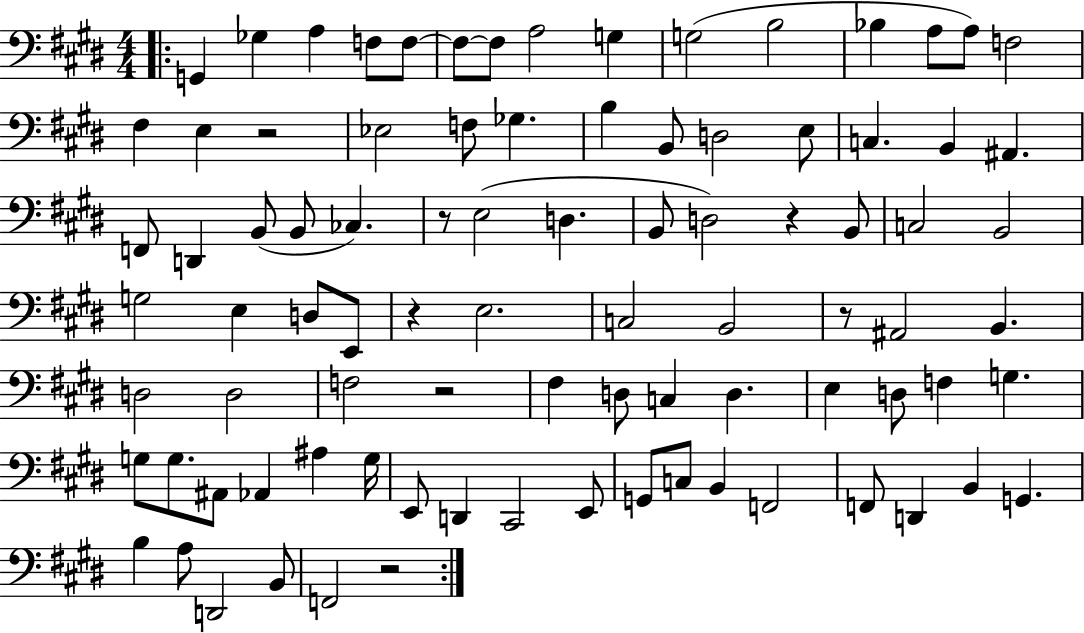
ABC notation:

X:1
T:
M:4/4
L:1/8
K:E clef=bass
|: =G,,2 _G,2 A,2 =F, =F,- | =F,- =F, A,4 =G,2 | (=G,4 B,4 | _B,2 A, A,) =F,4 |
F,2 E,2 z4 | _E,4 =F, _G,3 | B,2 B,, =D,4 E, | =C,3 B,,2 ^A,,3 |
=F,, =D,,2 (B,, B,, _C,3) | z (E,4 =D,3 | B,, =D,4) z2 B,, | =C,4 B,,4 |
=G,4 E,2 =D, E,, | z2 E,6 | =C,4 B,,4 | z ^A,,4 B,,3 |
=D,4 =D,4 | =F,4 z4 | F,2 =D, =C,2 =D,3 | E,2 =D, =F,2 =G,3 |
=G, =G,3/2 ^A,, _A,,2 ^A,2 =G,/2 | E,, =D,,2 C,,4 E,, | =G,, =C, B,,2 =F,,4 | =F,, =D,,2 B,,2 =G,,3 |
B,2 A, =D,,4 B,, | =F,,4 z4 :|